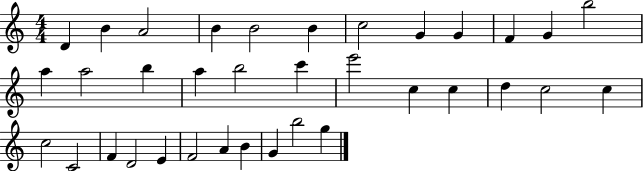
{
  \clef treble
  \numericTimeSignature
  \time 4/4
  \key c \major
  d'4 b'4 a'2 | b'4 b'2 b'4 | c''2 g'4 g'4 | f'4 g'4 b''2 | \break a''4 a''2 b''4 | a''4 b''2 c'''4 | e'''2 c''4 c''4 | d''4 c''2 c''4 | \break c''2 c'2 | f'4 d'2 e'4 | f'2 a'4 b'4 | g'4 b''2 g''4 | \break \bar "|."
}